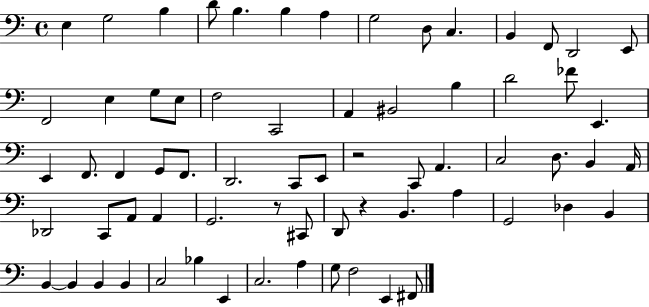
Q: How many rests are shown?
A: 3